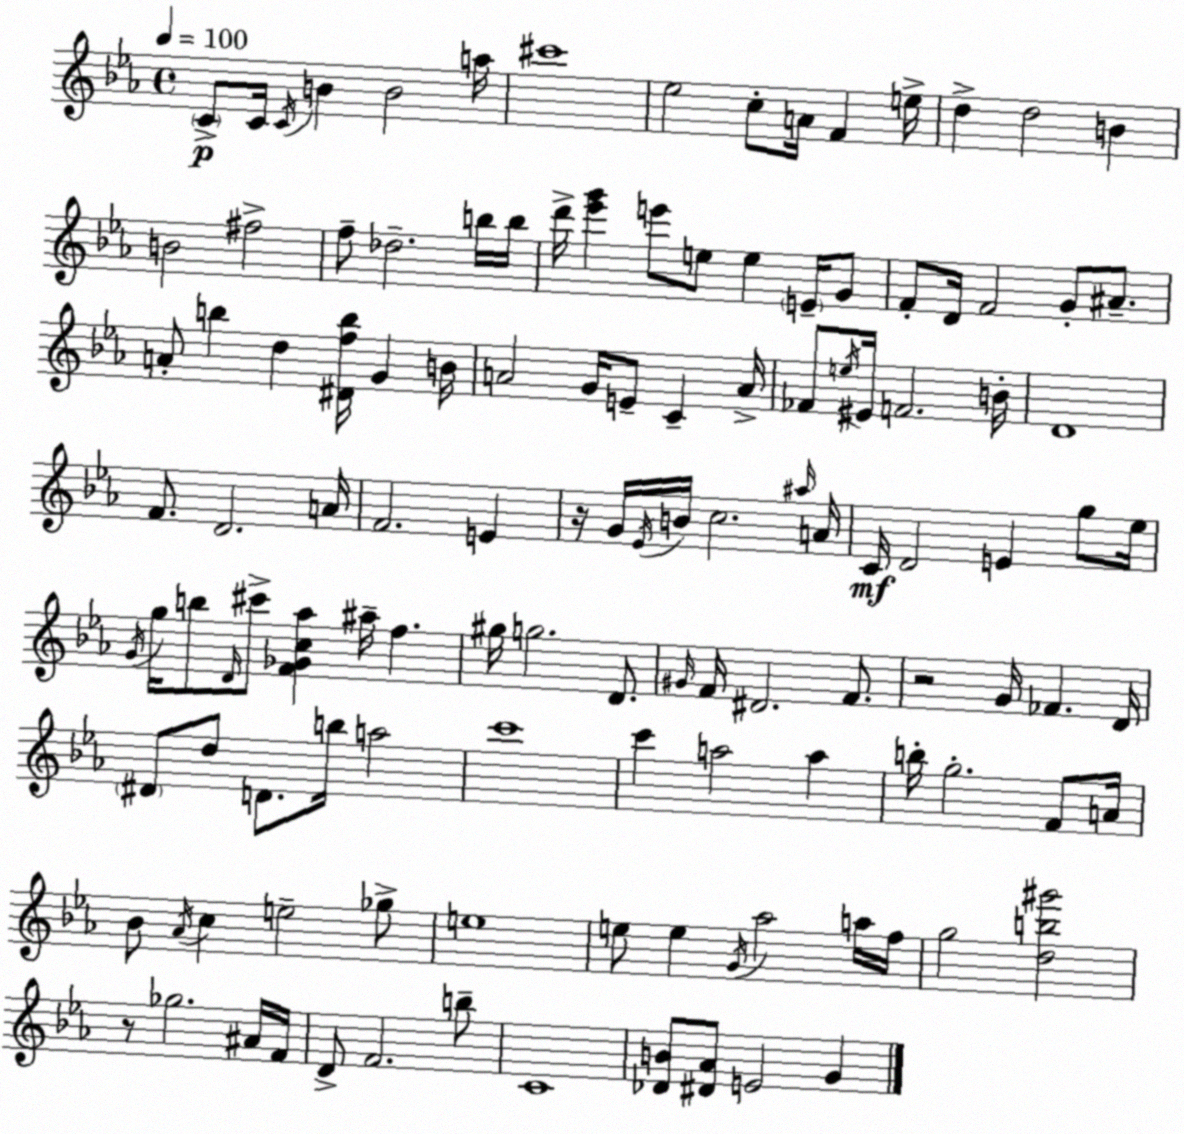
X:1
T:
M:C
L:1/8
Q:1/4=100
K:Eb
!p!!accent!C C/2 {/C/2} =B2 =B4 =a/2 | ^c'8 | e4 .c =A/2 F2 !accent!=e/2 | !accent!d2 d4 =B2 |
=B4 !accent!^f4 | !tenuto!f !tenuto!_d6 =b/2 =b/2 | !accent!d'/2 [e'g']2 =e' =e =e2 !tenuto!=E/2 G | .F D/2 F4 .G !tenuto!^A3/2 |
.=A =b2 d2 [^Df=b]/2 G2 =B/2 | =A4 G/2 !tenuto!=E !tenuto!C2 !accent!=A/2 | _F {/=e/2} ^E/2 =F6 .=B/2 | D8 |
F3/2 D6 =A/2 | F6 =E2 | z/2 G/2 {/E/2} =B/2 c6 {^a/2} =A/2 | !mf!C/2 D4 =E2 g _e/2 |
{/G/2} g/2 =b {D/2} !accent!^c' [F_G=ca]2 !tenuto!^a/2 f3 | ^g/2 =g6 D3/2 | {^G/2} F/2 ^D6 F3/2 | z4 G/2 _F3 D/2 |
^D =d =D3/2 =b/2 =a4 | c'8 | c'2 =a4 =a2 | .=b/2 .g6 F =A/2 |
B {/A/2} c2 !tenuto!=e4 !accent!_g | =e8 | =e =e2 {/G/2} a4 =a/2 f/2 | g4 [d=b^g']4 |
z _g6 ^A/2 F/2 | !accent!D F6 !tenuto!=b | C8 | [_D=B] [^DA] =E4 G2 |]